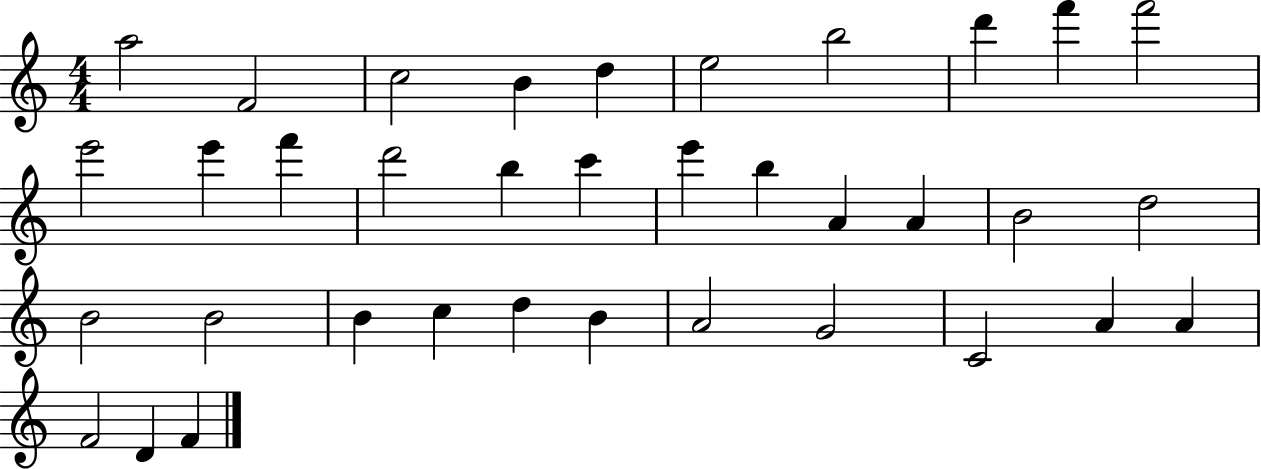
X:1
T:
M:4/4
L:1/8
K:C
a4 F4 | c4 B2 d2 | e4 b4 | d'2 f'2 f'4 |
e'4 e'2 f'2 | d'4 b2 c'2 | e'2 b2 A2 A2 | B4 d4 |
B4 B4 | B2 c2 d2 B2 | A4 G4 | C4 A2 A2 |
F4 D2 F2 |]